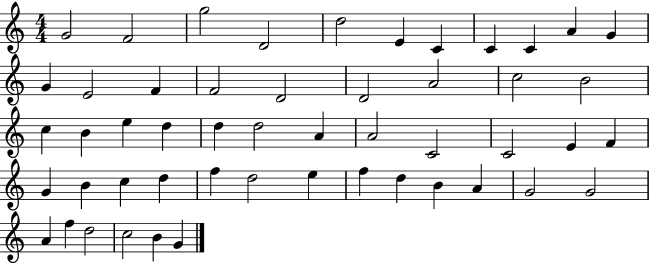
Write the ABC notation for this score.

X:1
T:
M:4/4
L:1/8
K:C
G4 F4 | g4 D4 | d4 E2 C2 | C2 C2 A2 G2 |
G2 E4 F2 | F4 D4 | D4 A4 | c4 B4 |
c2 B2 e2 d2 | d2 d4 A2 | A4 C4 | C4 E2 F2 |
G2 B2 c2 d2 | f2 d4 e2 | f2 d2 B2 A2 | G4 G4 |
A2 f2 d4 | c4 B2 G2 |]